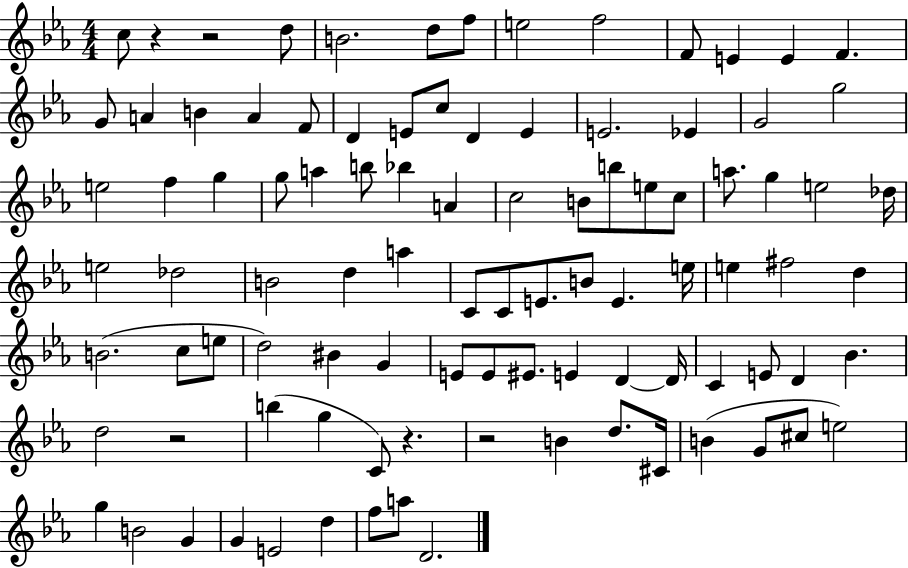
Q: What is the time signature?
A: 4/4